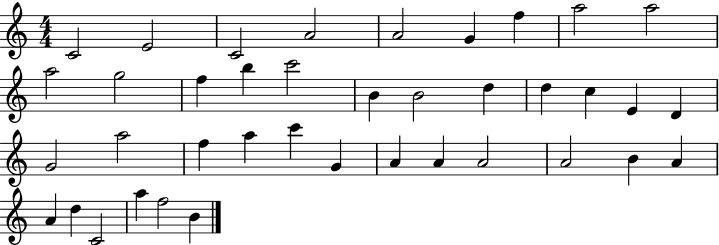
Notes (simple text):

C4/h E4/h C4/h A4/h A4/h G4/q F5/q A5/h A5/h A5/h G5/h F5/q B5/q C6/h B4/q B4/h D5/q D5/q C5/q E4/q D4/q G4/h A5/h F5/q A5/q C6/q G4/q A4/q A4/q A4/h A4/h B4/q A4/q A4/q D5/q C4/h A5/q F5/h B4/q